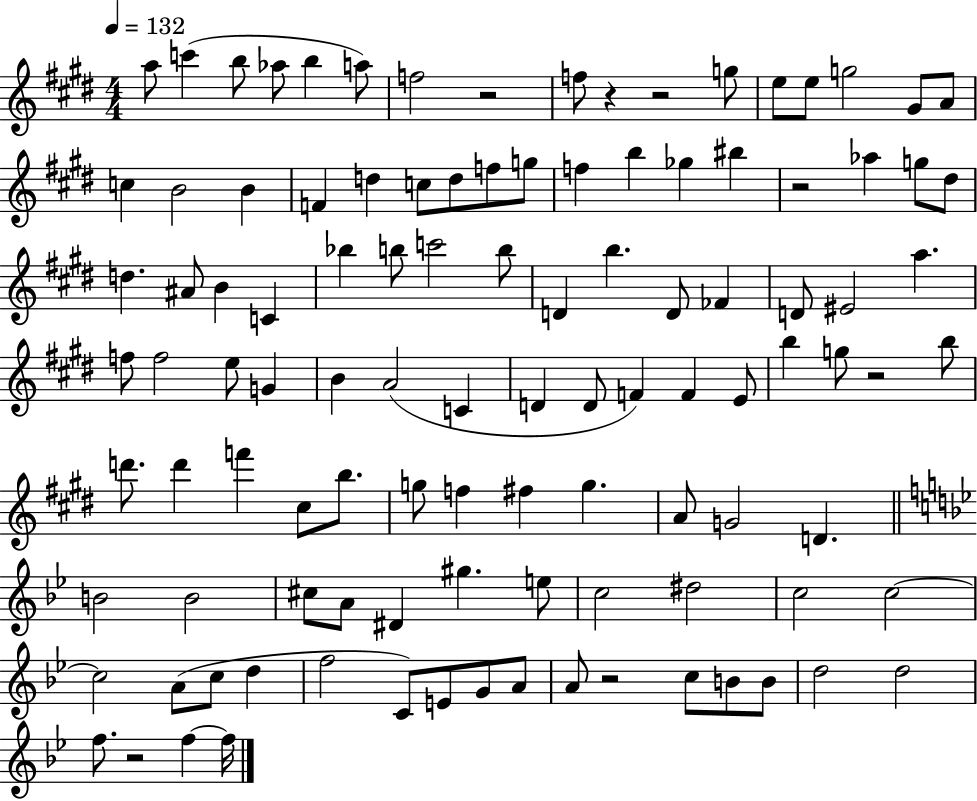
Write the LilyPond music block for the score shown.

{
  \clef treble
  \numericTimeSignature
  \time 4/4
  \key e \major
  \tempo 4 = 132
  a''8 c'''4( b''8 aes''8 b''4 a''8) | f''2 r2 | f''8 r4 r2 g''8 | e''8 e''8 g''2 gis'8 a'8 | \break c''4 b'2 b'4 | f'4 d''4 c''8 d''8 f''8 g''8 | f''4 b''4 ges''4 bis''4 | r2 aes''4 g''8 dis''8 | \break d''4. ais'8 b'4 c'4 | bes''4 b''8 c'''2 b''8 | d'4 b''4. d'8 fes'4 | d'8 eis'2 a''4. | \break f''8 f''2 e''8 g'4 | b'4 a'2( c'4 | d'4 d'8 f'4) f'4 e'8 | b''4 g''8 r2 b''8 | \break d'''8. d'''4 f'''4 cis''8 b''8. | g''8 f''4 fis''4 g''4. | a'8 g'2 d'4. | \bar "||" \break \key g \minor b'2 b'2 | cis''8 a'8 dis'4 gis''4. e''8 | c''2 dis''2 | c''2 c''2~ | \break c''2 a'8( c''8 d''4 | f''2 c'8) e'8 g'8 a'8 | a'8 r2 c''8 b'8 b'8 | d''2 d''2 | \break f''8. r2 f''4~ f''16 | \bar "|."
}